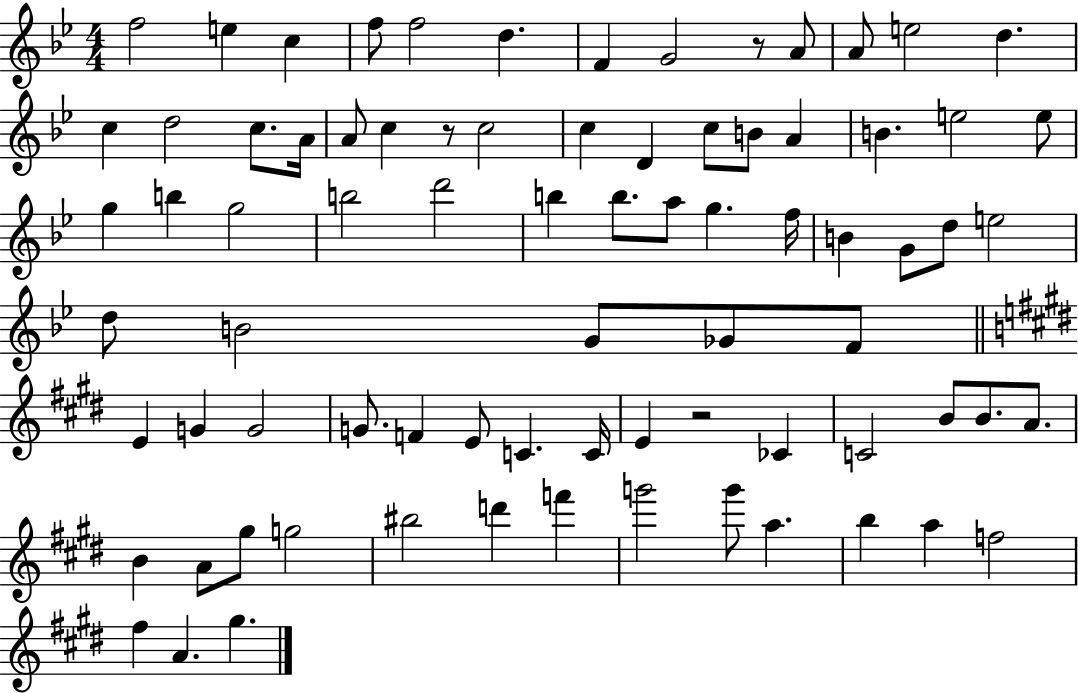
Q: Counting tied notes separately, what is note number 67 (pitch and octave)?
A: F6